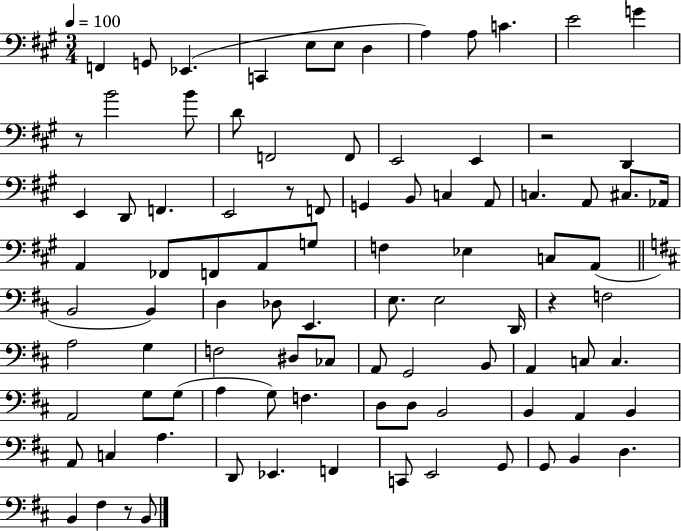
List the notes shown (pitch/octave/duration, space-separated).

F2/q G2/e Eb2/q. C2/q E3/e E3/e D3/q A3/q A3/e C4/q. E4/h G4/q R/e B4/h B4/e D4/e F2/h F2/e E2/h E2/q R/h D2/q E2/q D2/e F2/q. E2/h R/e F2/e G2/q B2/e C3/q A2/e C3/q. A2/e C#3/e. Ab2/s A2/q Fb2/e F2/e A2/e G3/e F3/q Eb3/q C3/e A2/e B2/h B2/q D3/q Db3/e E2/q. E3/e. E3/h D2/s R/q F3/h A3/h G3/q F3/h D#3/e Cb3/e A2/e G2/h B2/e A2/q C3/e C3/q. A2/h G3/e G3/e A3/q G3/e F3/q. D3/e D3/e B2/h B2/q A2/q B2/q A2/e C3/q A3/q. D2/e Eb2/q. F2/q C2/e E2/h G2/e G2/e B2/q D3/q. B2/q F#3/q R/e B2/e